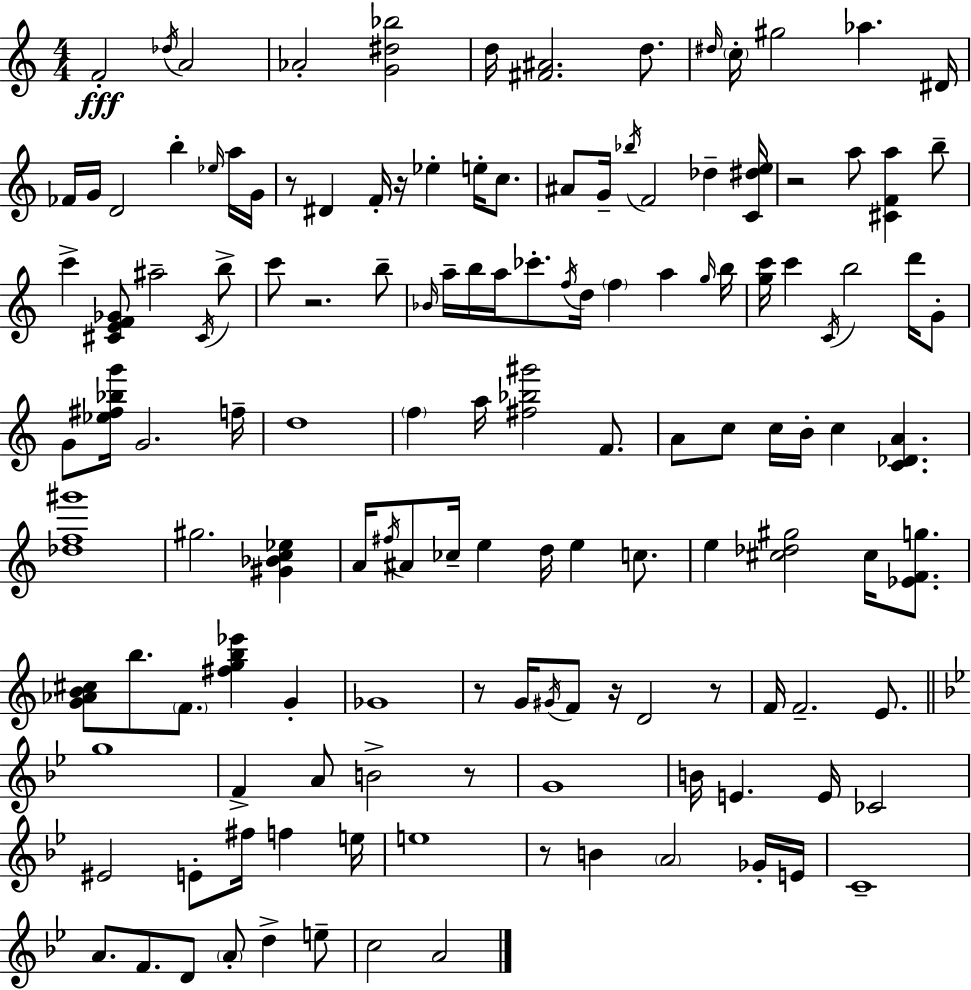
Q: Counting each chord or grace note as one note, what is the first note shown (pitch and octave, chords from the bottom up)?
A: F4